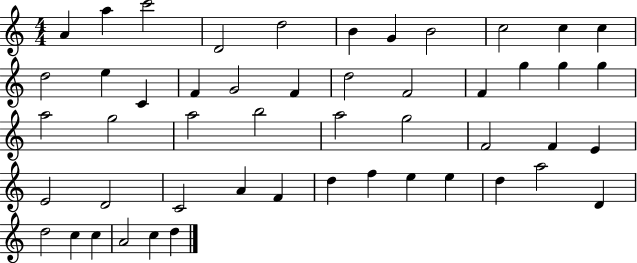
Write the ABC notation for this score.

X:1
T:
M:4/4
L:1/8
K:C
A2 a2 c'4 | D4 d4 | B2 G2 B4 | c4 c2 c2 |
d4 e2 C2 | F2 G4 F2 | d4 F4 | F2 g2 g2 g2 |
a4 g4 | a4 b4 | a4 g4 | F4 F2 E2 |
E4 D4 | C4 A2 F2 | d2 f2 e2 e2 | d2 a4 D2 |
d4 c2 c2 | A4 c2 d2 |]